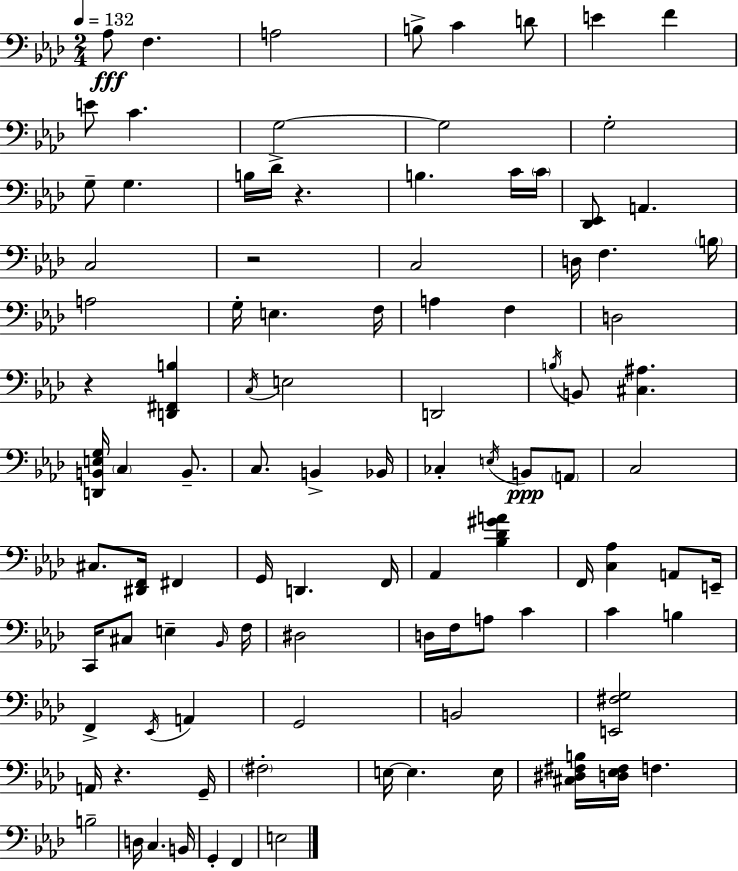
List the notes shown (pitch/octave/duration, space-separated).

Ab3/e F3/q. A3/h B3/e C4/q D4/e E4/q F4/q E4/e C4/q. G3/h G3/h G3/h G3/e G3/q. B3/s Db4/s R/q. B3/q. C4/s C4/s [Db2,Eb2]/e A2/q. C3/h R/h C3/h D3/s F3/q. B3/s A3/h G3/s E3/q. F3/s A3/q F3/q D3/h R/q [D2,F#2,B3]/q {C3/s} E3/h D2/h {B3/s} B2/e [C#3,A#3]/q. [D2,B2,E3,G3]/s C3/q B2/e. C3/e. B2/q Bb2/s Cb3/q {E3/s} B2/e A2/e C3/h C#3/e. [D#2,F2]/s F#2/q G2/s D2/q. F2/s Ab2/q [Bb3,Db4,G#4,A4]/q F2/s [C3,Ab3]/q A2/e E2/s C2/s C#3/e E3/q {Bb2/s} F3/s D#3/h D3/s F3/s A3/e C4/q C4/q B3/q F2/q {Eb2/s} A2/q G2/h B2/h [E2,F#3,G3]/h A2/s R/q. G2/s F#3/h E3/s E3/q. E3/s [C#3,D#3,F#3,B3]/s [D3,Eb3,F#3]/s F3/q. B3/h D3/s C3/q. B2/s G2/q F2/q E3/h